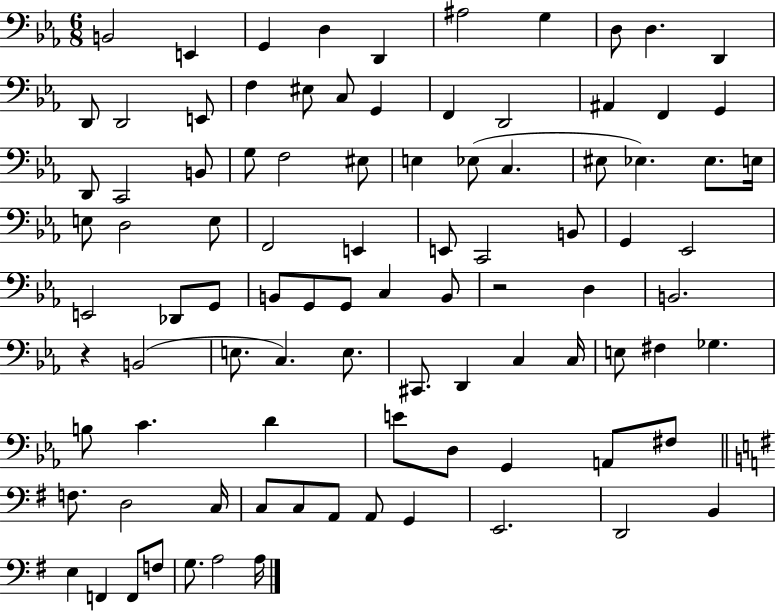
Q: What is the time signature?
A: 6/8